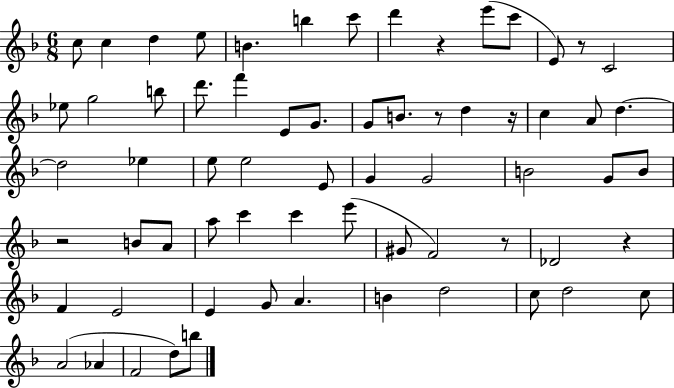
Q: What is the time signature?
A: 6/8